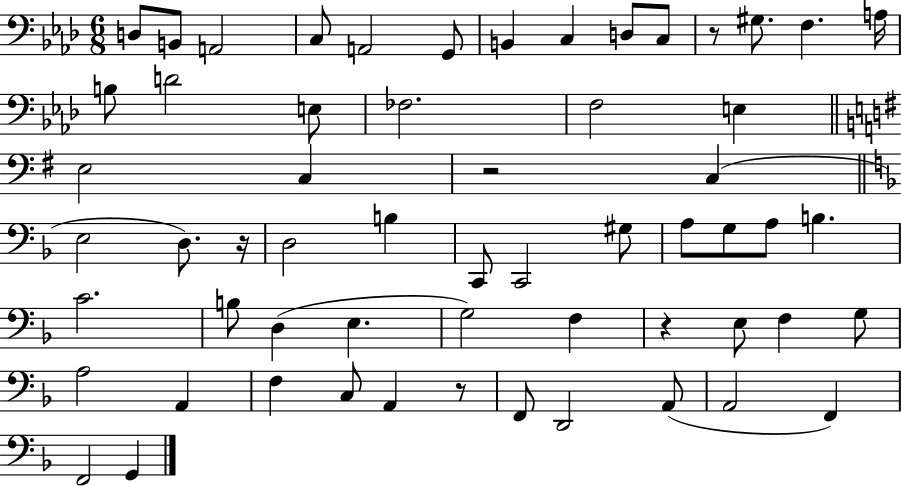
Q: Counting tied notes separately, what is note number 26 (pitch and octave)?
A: B3